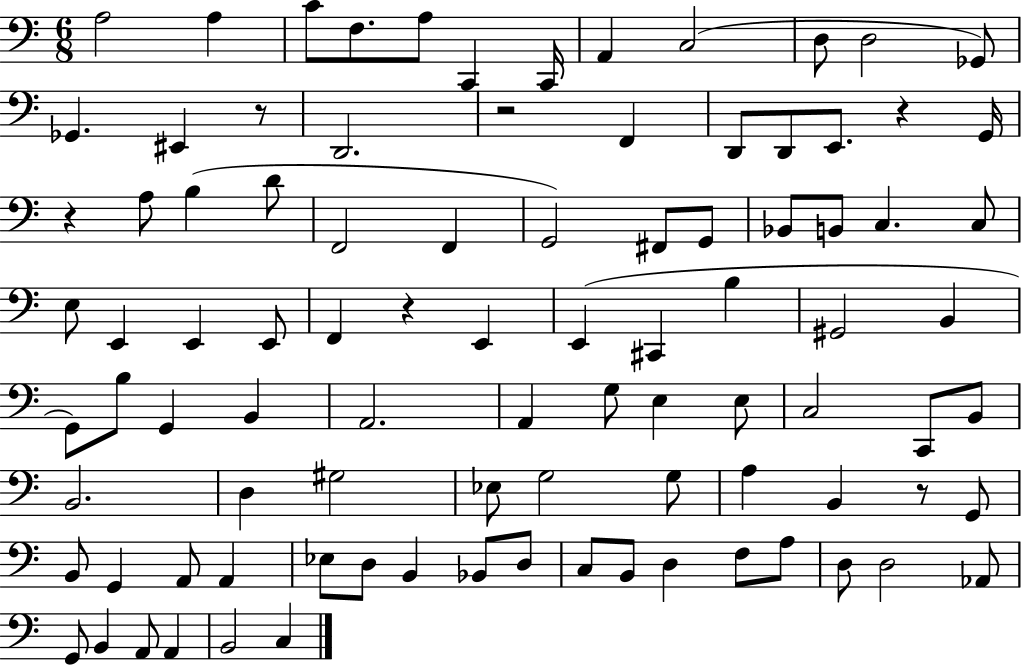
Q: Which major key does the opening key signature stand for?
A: C major